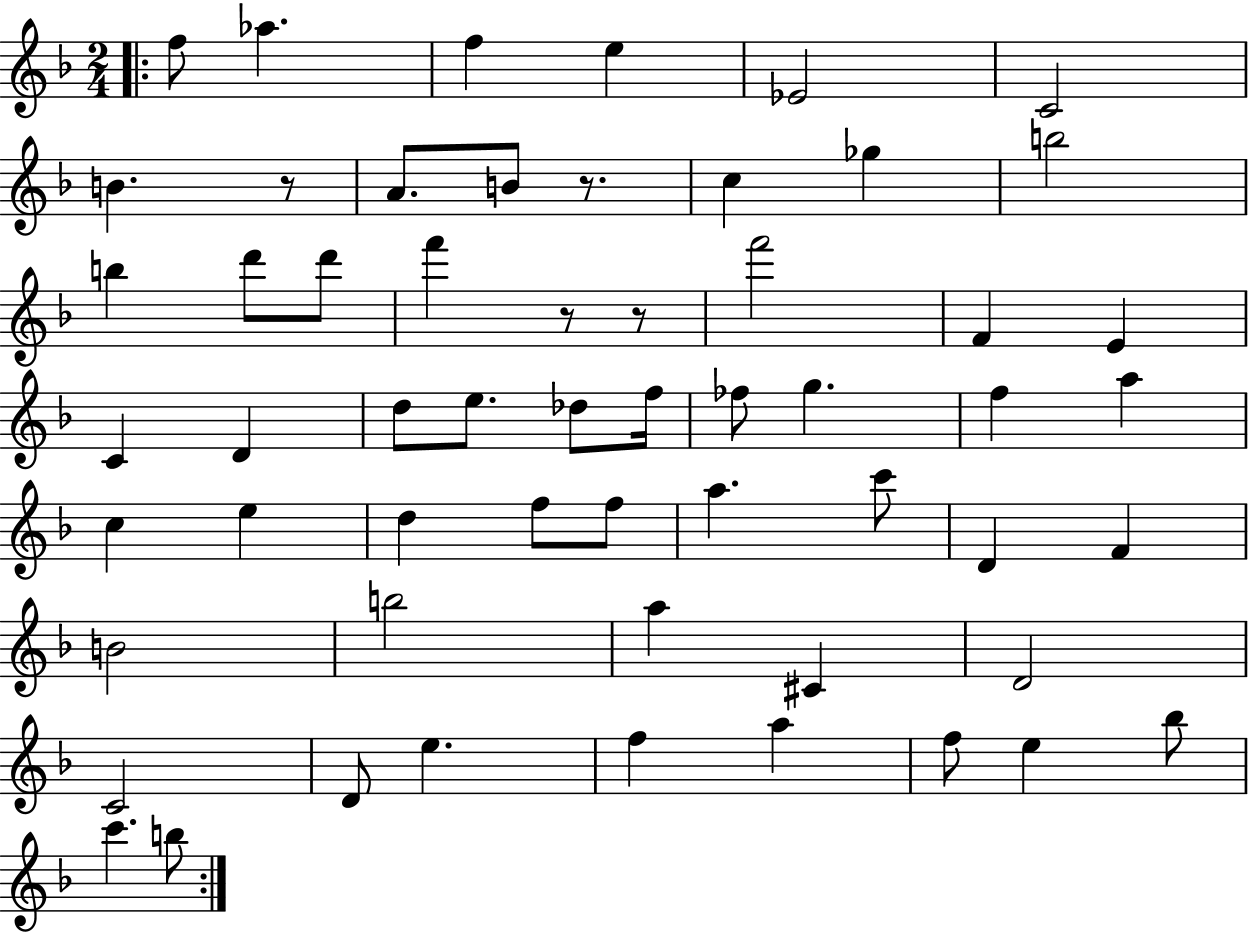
X:1
T:
M:2/4
L:1/8
K:F
|: f _a3 | f2 e2 | _E4 | C4 |
=B3 z | A3/2 =B z3/2 | c2 _g2 | =b4 |
=b2 d' d' | f'2 z z | f'4 | F2 E2 |
C2 D2 | d e3/2 _d f/2 | _f g3 | f2 a2 |
c2 e2 | d2 f f | a3 c' | D2 F2 |
=B4 | =b4 | a2 ^C2 | D4 |
C4 | D e3 | f2 a2 | f e2 b |
c'3 =b :|